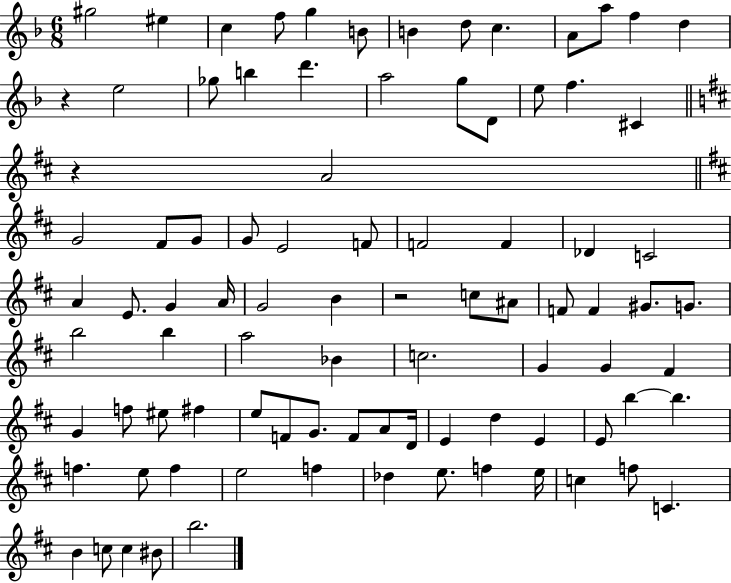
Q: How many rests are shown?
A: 3